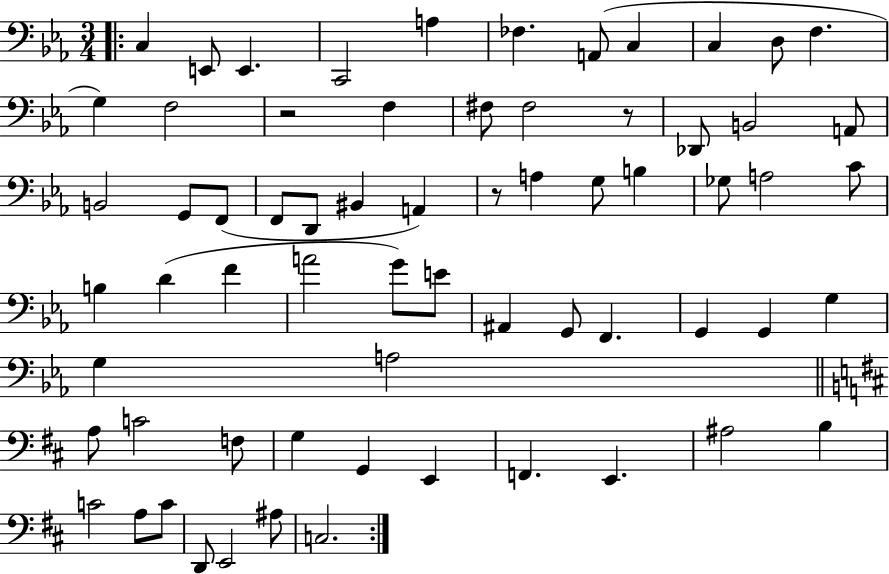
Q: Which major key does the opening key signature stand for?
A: Eb major